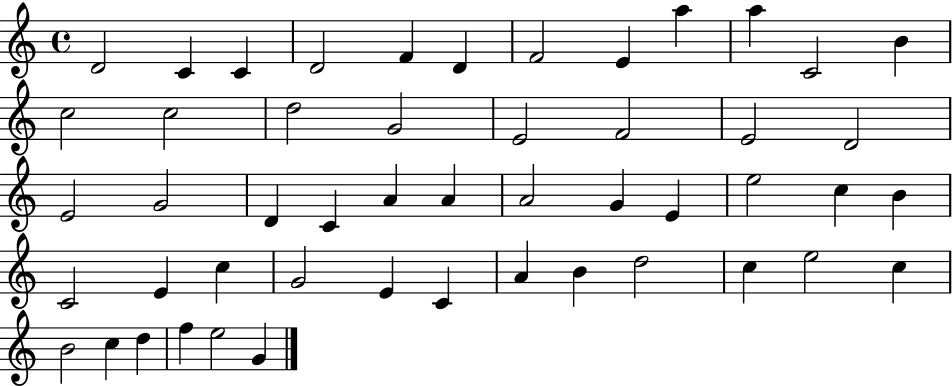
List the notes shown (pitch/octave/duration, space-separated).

D4/h C4/q C4/q D4/h F4/q D4/q F4/h E4/q A5/q A5/q C4/h B4/q C5/h C5/h D5/h G4/h E4/h F4/h E4/h D4/h E4/h G4/h D4/q C4/q A4/q A4/q A4/h G4/q E4/q E5/h C5/q B4/q C4/h E4/q C5/q G4/h E4/q C4/q A4/q B4/q D5/h C5/q E5/h C5/q B4/h C5/q D5/q F5/q E5/h G4/q